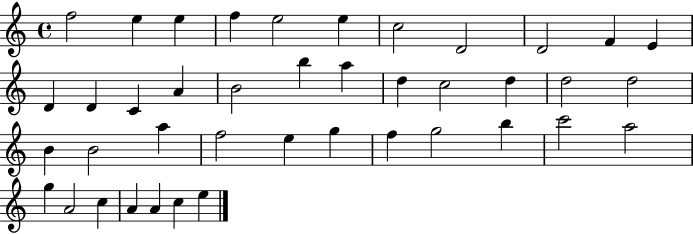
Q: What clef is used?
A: treble